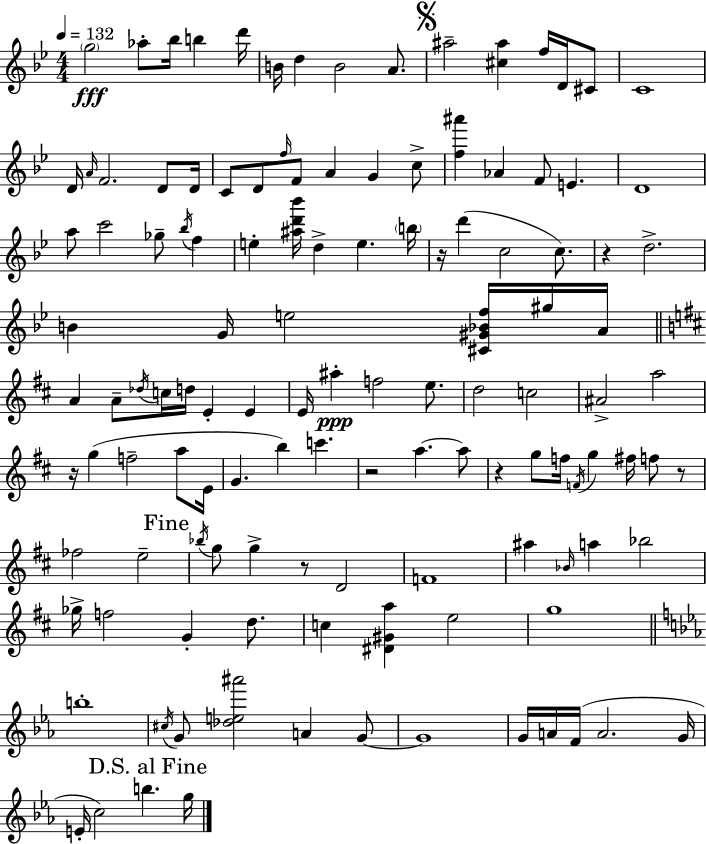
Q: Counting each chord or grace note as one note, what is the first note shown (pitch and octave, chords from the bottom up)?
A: G5